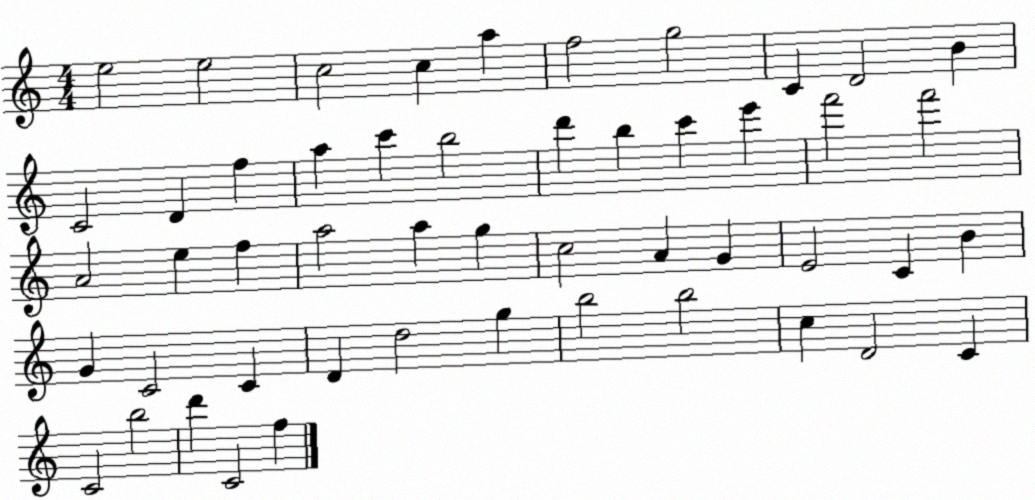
X:1
T:
M:4/4
L:1/8
K:C
e4 e4 | c4 c2 a2 | f4 g4 | C2 D4 B2 |
C4 D2 f2 | a2 c'2 b4 | d'2 b2 c'2 e'2 | f'4 f'4 |
A4 e2 f2 | a4 a2 g2 | c4 A2 G2 | E4 C2 B2 |
G2 C4 C2 | D2 d4 g2 | b4 b4 | c2 D4 C2 |
C4 b4 | d'2 C4 f2 |]